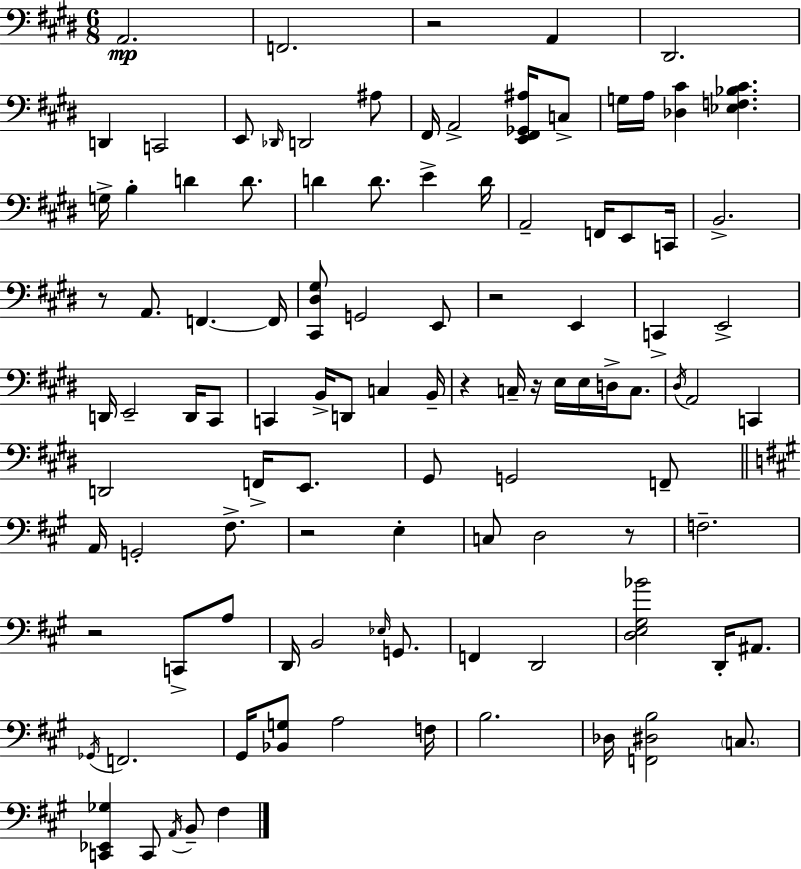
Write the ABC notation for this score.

X:1
T:
M:6/8
L:1/8
K:E clef=bass
!mp!A,,6 | =F,,6 | z4 A,,2 | D,,6 |
=D,,2 =C,,4 | E,, {_D,,/2} =D,,4 ^A, | F,,/2 !accent!A,,4 [E,,F,,_G,,^A,]/2 !accent!=C, | =G,/2 A,/2 [_D,C]2 [_E,=F,_B,C]3 |
!accent!=G,/2 .B,2 =D2 =D3/2 | =D2 =D3/2 !accent!E2 =D/2 | !tenuto!A,,4 =F,,/2 E,, =C,,/2 | !accent!B,,6 |
z A,,3/2 =F,,3- =F,,/2 | [C,,D,G,] =G,,4 E,, | z4 E,,2 | !accent!=C,,2 !accent!E,,4 |
=D,,/2 !tenuto!E,,4 =D,,/2 C,, | =C,,2 !accent!B,,/2 =D,, =C,2 !tenuto!B,,/2 | z2 !tenuto!=C,/2 z/2 E,/2 E,/2 !accent!=D,/2 =C,3/2 | {/D,/2} A,,4 =C,,2 |
=D,,4 !accent!=F,,/2 E,,3/2 | G,, =G,,4 !tenuto!=F,, ||
K:A clef=bass
A,,/2 .=G,,4 !accent!F,3/2 | z4 .E,2 | =C, D,4 z | !tenuto!=F,6 |
z4 !accent!=C,, A, | D,,/2 B,,4 {_E,/2} =G,,3/2 | =F,,2 D,,4 | [D,E,G,_B]4 .D,,/2 ^A,,3/2 |
{/_G,,/2} =F,,6 | G,,/2 [_B,,=G,] A,4 =F,/2 | B,6 | _D,/2 [=F,,^D,B,]4 =C,3/2 |
[=C,,_E,,_G,]2 =C,, {/A,,/2} !tenuto!B,, F,2 |]